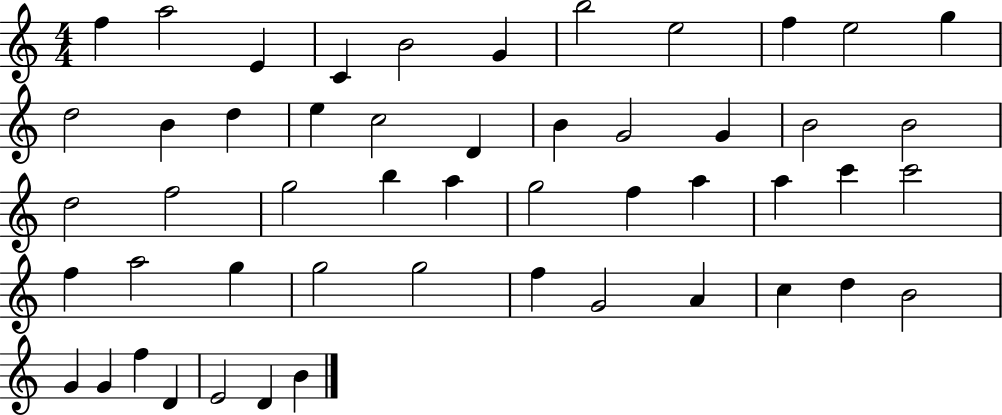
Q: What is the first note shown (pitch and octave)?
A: F5